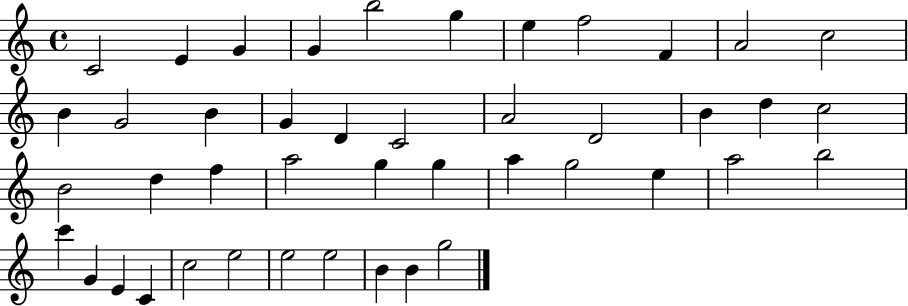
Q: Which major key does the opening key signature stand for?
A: C major